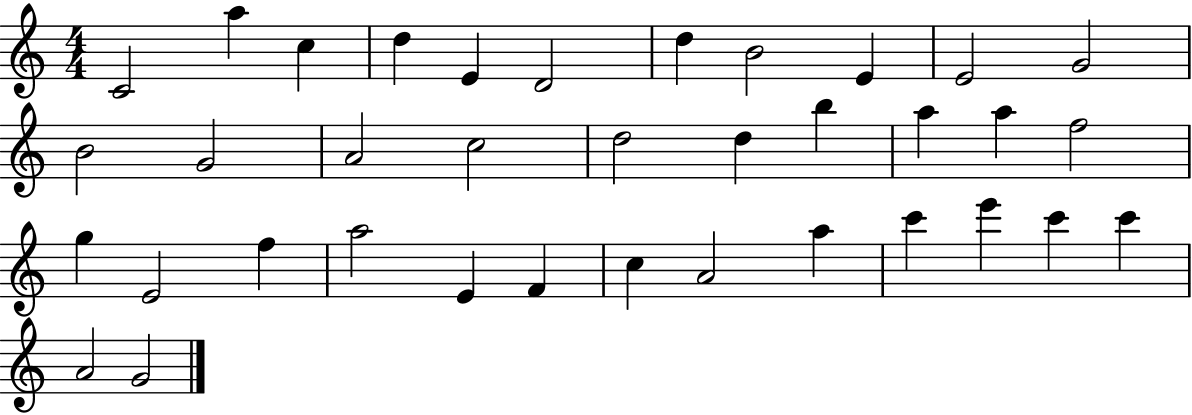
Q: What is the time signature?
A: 4/4